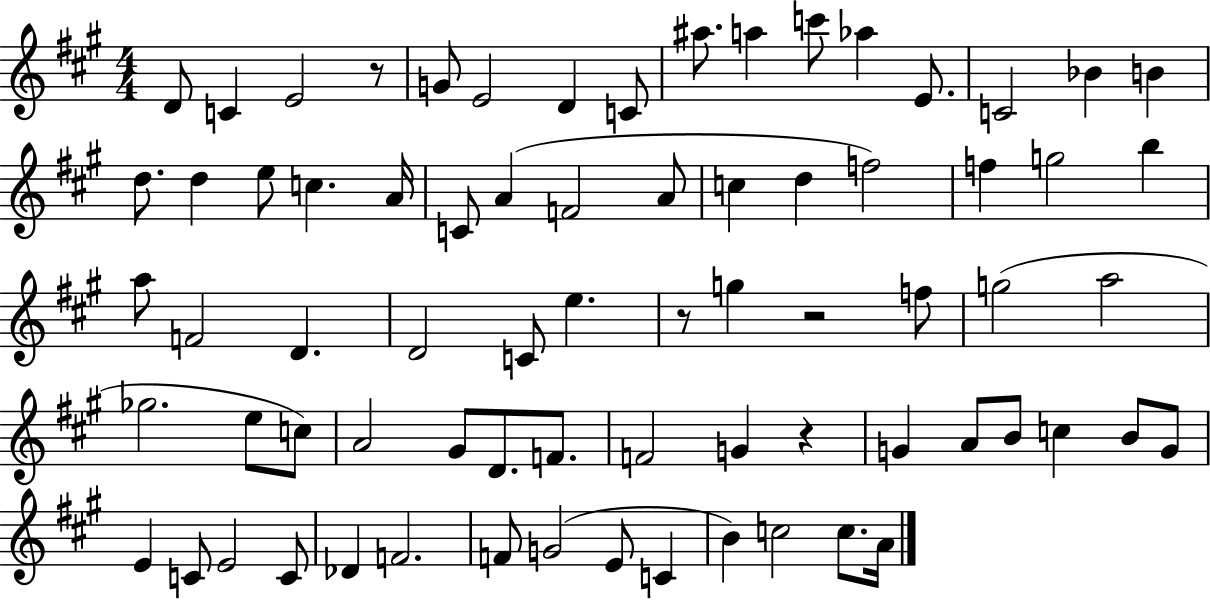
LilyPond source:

{
  \clef treble
  \numericTimeSignature
  \time 4/4
  \key a \major
  d'8 c'4 e'2 r8 | g'8 e'2 d'4 c'8 | ais''8. a''4 c'''8 aes''4 e'8. | c'2 bes'4 b'4 | \break d''8. d''4 e''8 c''4. a'16 | c'8 a'4( f'2 a'8 | c''4 d''4 f''2) | f''4 g''2 b''4 | \break a''8 f'2 d'4. | d'2 c'8 e''4. | r8 g''4 r2 f''8 | g''2( a''2 | \break ges''2. e''8 c''8) | a'2 gis'8 d'8. f'8. | f'2 g'4 r4 | g'4 a'8 b'8 c''4 b'8 g'8 | \break e'4 c'8 e'2 c'8 | des'4 f'2. | f'8 g'2( e'8 c'4 | b'4) c''2 c''8. a'16 | \break \bar "|."
}